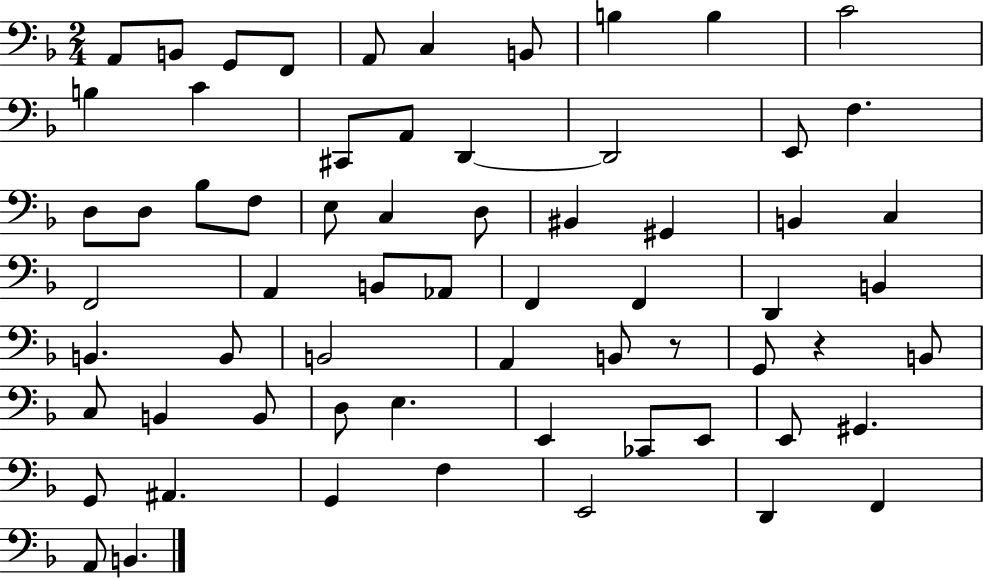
{
  \clef bass
  \numericTimeSignature
  \time 2/4
  \key f \major
  a,8 b,8 g,8 f,8 | a,8 c4 b,8 | b4 b4 | c'2 | \break b4 c'4 | cis,8 a,8 d,4~ | d,2 | e,8 f4. | \break d8 d8 bes8 f8 | e8 c4 d8 | bis,4 gis,4 | b,4 c4 | \break f,2 | a,4 b,8 aes,8 | f,4 f,4 | d,4 b,4 | \break b,4. b,8 | b,2 | a,4 b,8 r8 | g,8 r4 b,8 | \break c8 b,4 b,8 | d8 e4. | e,4 ces,8 e,8 | e,8 gis,4. | \break g,8 ais,4. | g,4 f4 | e,2 | d,4 f,4 | \break a,8 b,4. | \bar "|."
}